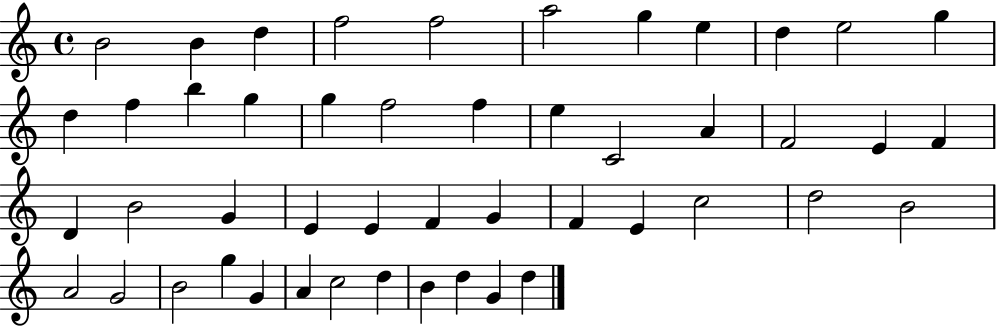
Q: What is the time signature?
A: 4/4